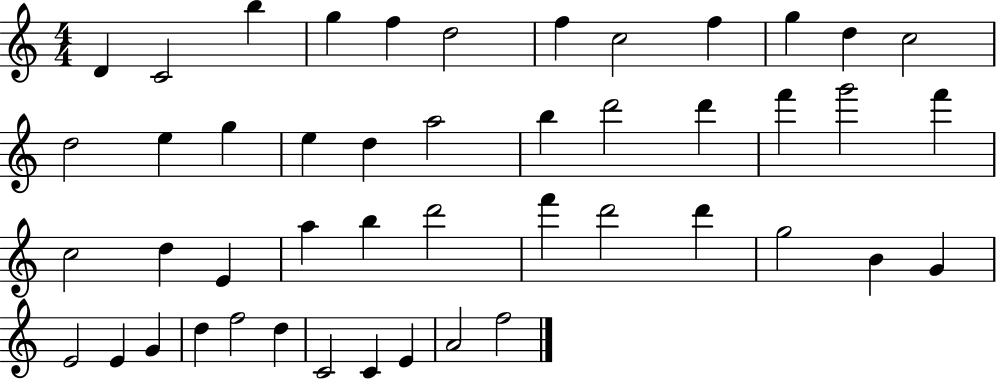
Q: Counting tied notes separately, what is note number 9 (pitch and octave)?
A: F5